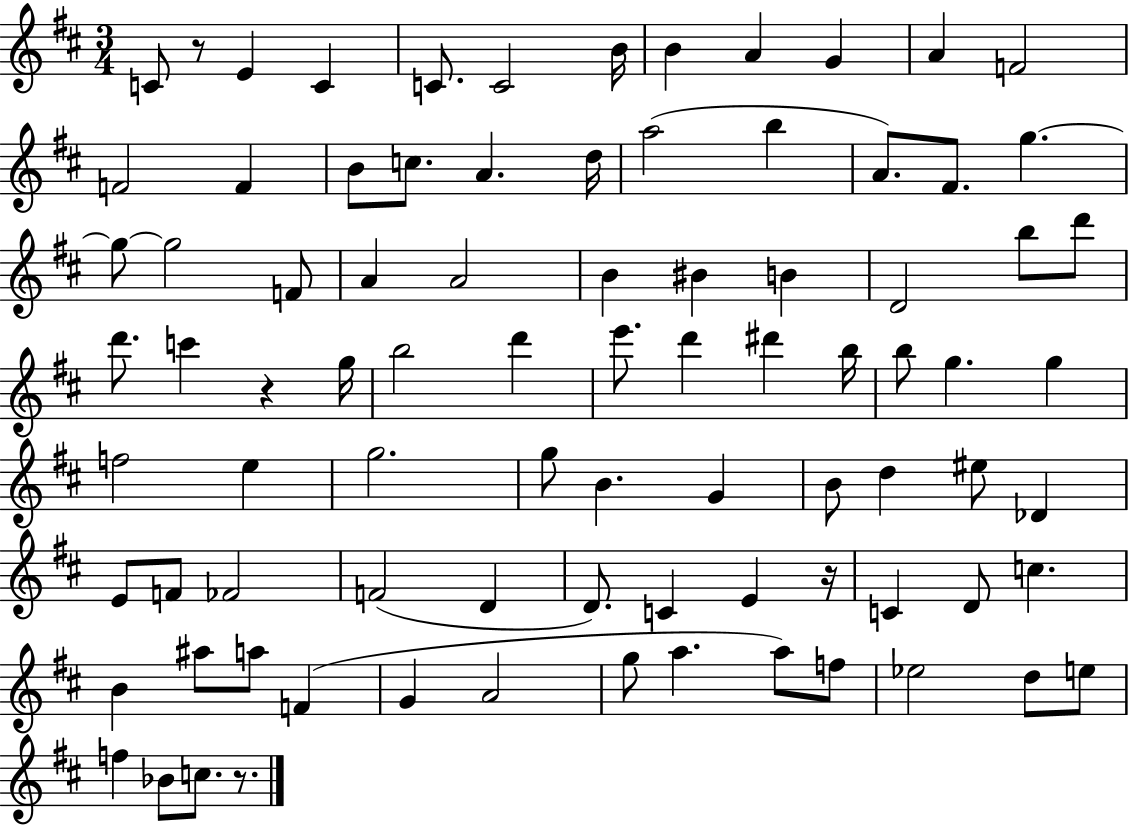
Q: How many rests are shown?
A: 4